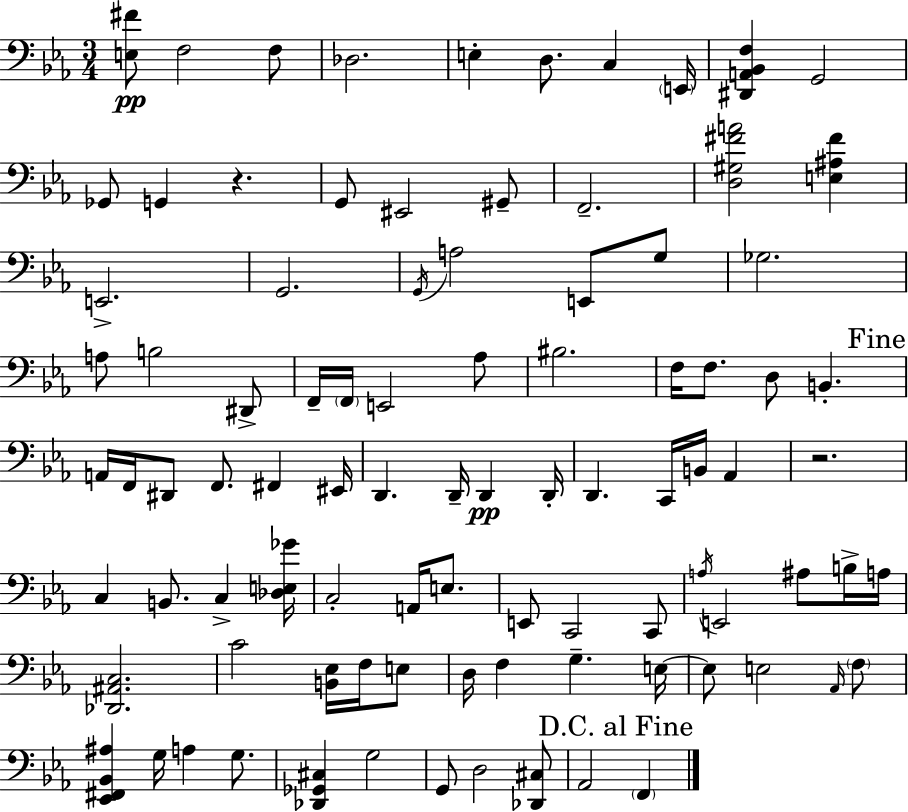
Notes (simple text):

[E3,F#4]/e F3/h F3/e Db3/h. E3/q D3/e. C3/q E2/s [D#2,A2,Bb2,F3]/q G2/h Gb2/e G2/q R/q. G2/e E#2/h G#2/e F2/h. [D3,G#3,F#4,A4]/h [E3,A#3,F#4]/q E2/h. G2/h. {G2/s} A3/h E2/e G3/e Gb3/h. A3/e B3/h D#2/e F2/s F2/s E2/h Ab3/e B#3/h. F3/s F3/e. D3/e B2/q. A2/s F2/s D#2/e F2/e. F#2/q E#2/s D2/q. D2/s D2/q D2/s D2/q. C2/s B2/s Ab2/q R/h. C3/q B2/e. C3/q [Db3,E3,Gb4]/s C3/h A2/s E3/e. E2/e C2/h C2/e {A3/s} E2/h A#3/e B3/s A3/s [Db2,A#2,C3]/h. C4/h [B2,Eb3]/s F3/s E3/e D3/s F3/q G3/q. E3/s E3/e E3/h {Ab2/s} F3/e [Eb2,F#2,Bb2,A#3]/q G3/s A3/q G3/e. [Db2,Gb2,C#3]/q G3/h G2/e D3/h [Db2,C#3]/e Ab2/h F2/q